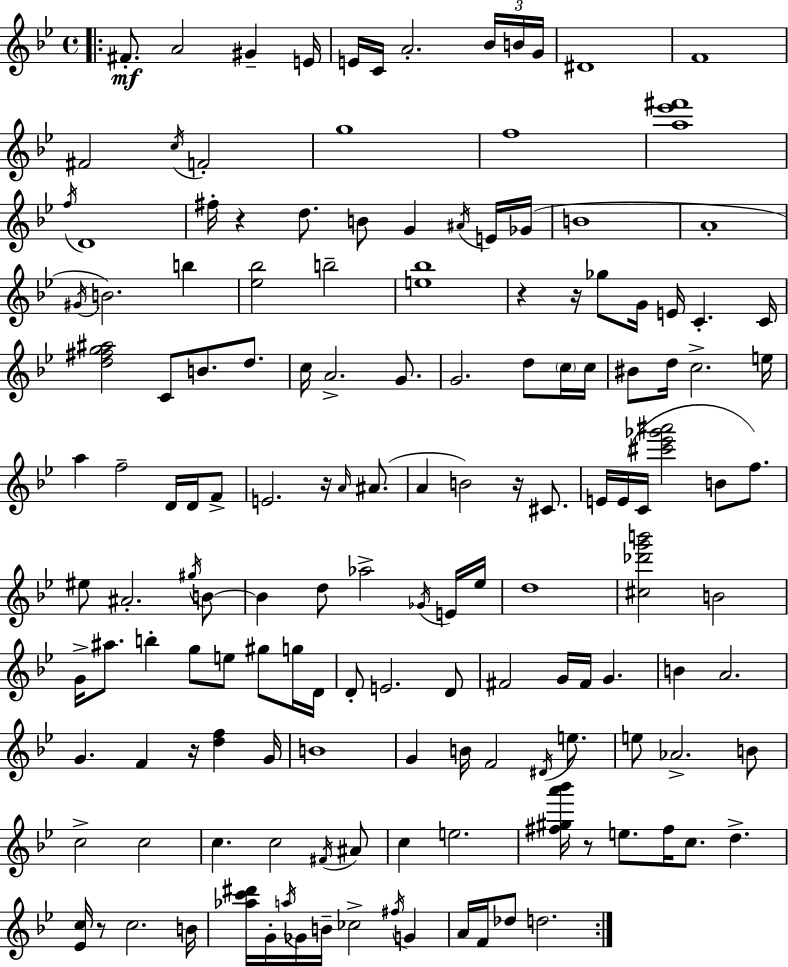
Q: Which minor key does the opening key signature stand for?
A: G minor